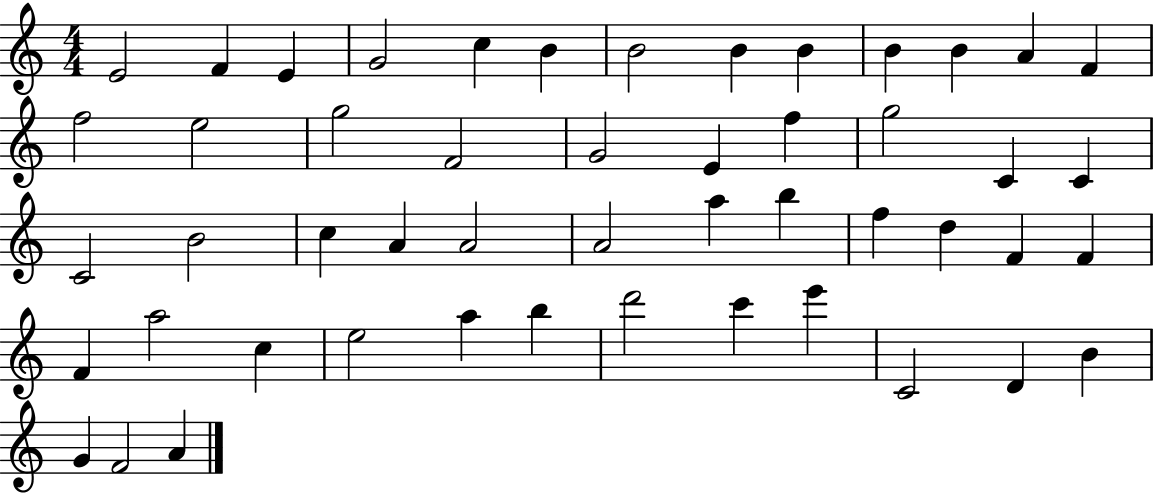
X:1
T:
M:4/4
L:1/8
K:C
E4 F2 E2 | G4 c2 B2 | B4 B2 B2 | B2 B2 A2 F2 |
f4 e4 | g4 F4 | G4 E2 f2 | g4 C2 C2 |
C4 B4 | c2 A2 A4 | A4 a2 b2 | f2 d2 F2 F2 |
F2 a4 c2 | e4 a2 b2 | d'4 c'2 e'2 | C4 D2 B2 |
G2 F4 A2 |]